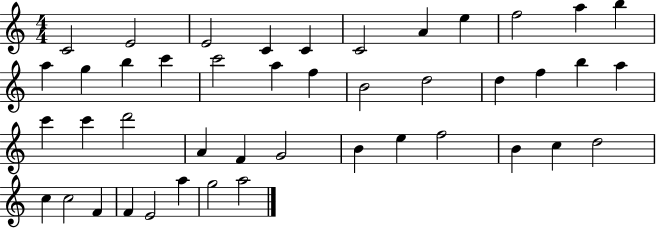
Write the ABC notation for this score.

X:1
T:
M:4/4
L:1/8
K:C
C4 E4 | E4 C2 C2 | C4 A2 e2 | f4 a2 b2 |
a2 g2 b2 c'2 | c'4 a2 f2 | B4 d4 | d2 f2 b2 a2 |
c'2 c'2 d'4 | A2 F2 G4 | B2 e2 f4 | B2 c2 d4 |
c2 c4 F2 | F2 E4 a2 | g4 a4 |]